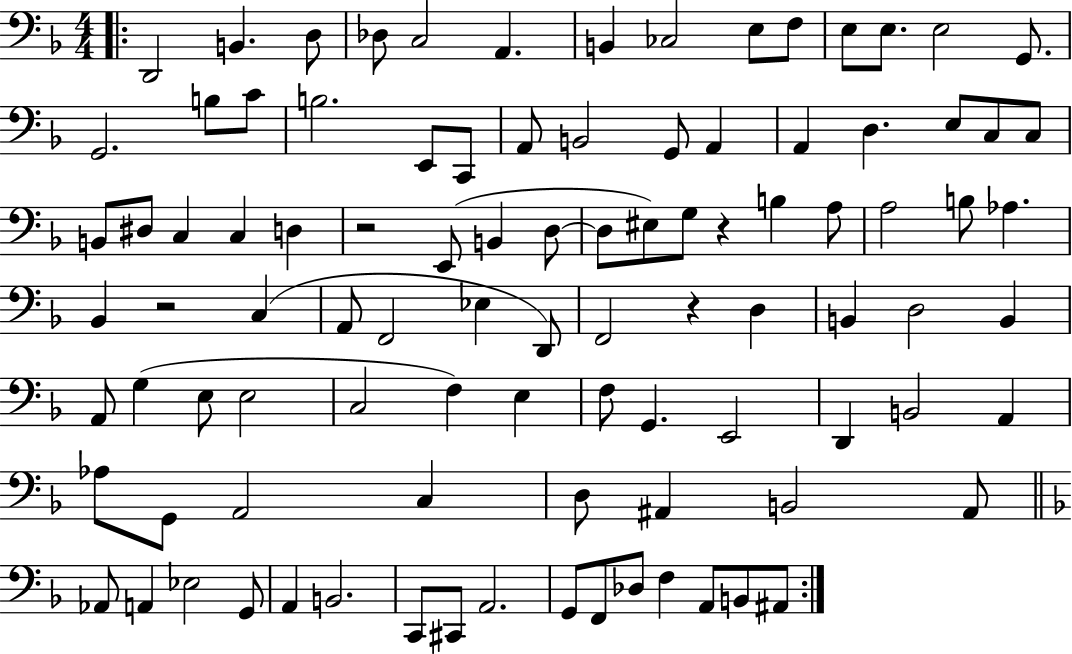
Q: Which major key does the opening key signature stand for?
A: F major